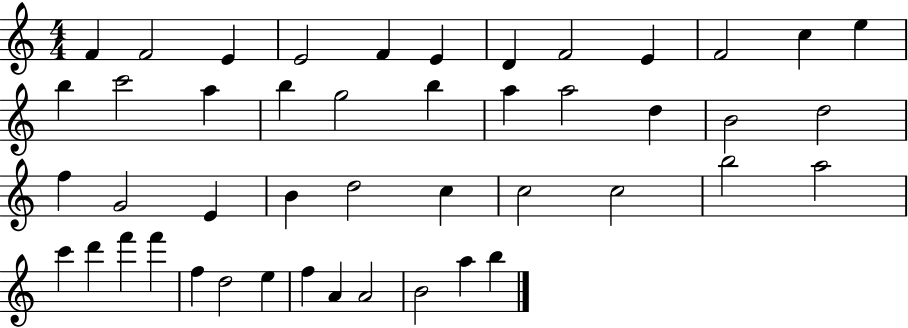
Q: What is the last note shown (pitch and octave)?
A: B5